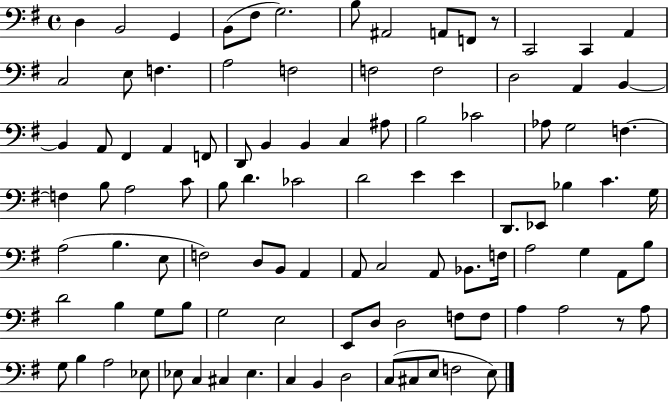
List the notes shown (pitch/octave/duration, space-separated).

D3/q B2/h G2/q B2/e F#3/e G3/h. B3/e A#2/h A2/e F2/e R/e C2/h C2/q A2/q C3/h E3/e F3/q. A3/h F3/h F3/h F3/h D3/h A2/q B2/q B2/q A2/e F#2/q A2/q F2/e D2/e B2/q B2/q C3/q A#3/e B3/h Cb4/h Ab3/e G3/h F3/q. F3/q B3/e A3/h C4/e B3/e D4/q. Cb4/h D4/h E4/q E4/q D2/e. Eb2/e Bb3/q C4/q. G3/s A3/h B3/q. E3/e F3/h D3/e B2/e A2/q A2/e C3/h A2/e Bb2/e. F3/s A3/h G3/q A2/e B3/e D4/h B3/q G3/e B3/e G3/h E3/h E2/e D3/e D3/h F3/e F3/e A3/q A3/h R/e A3/e G3/e B3/q A3/h Eb3/e Eb3/e C3/q C#3/q Eb3/q. C3/q B2/q D3/h C3/e C#3/e E3/e F3/h E3/e